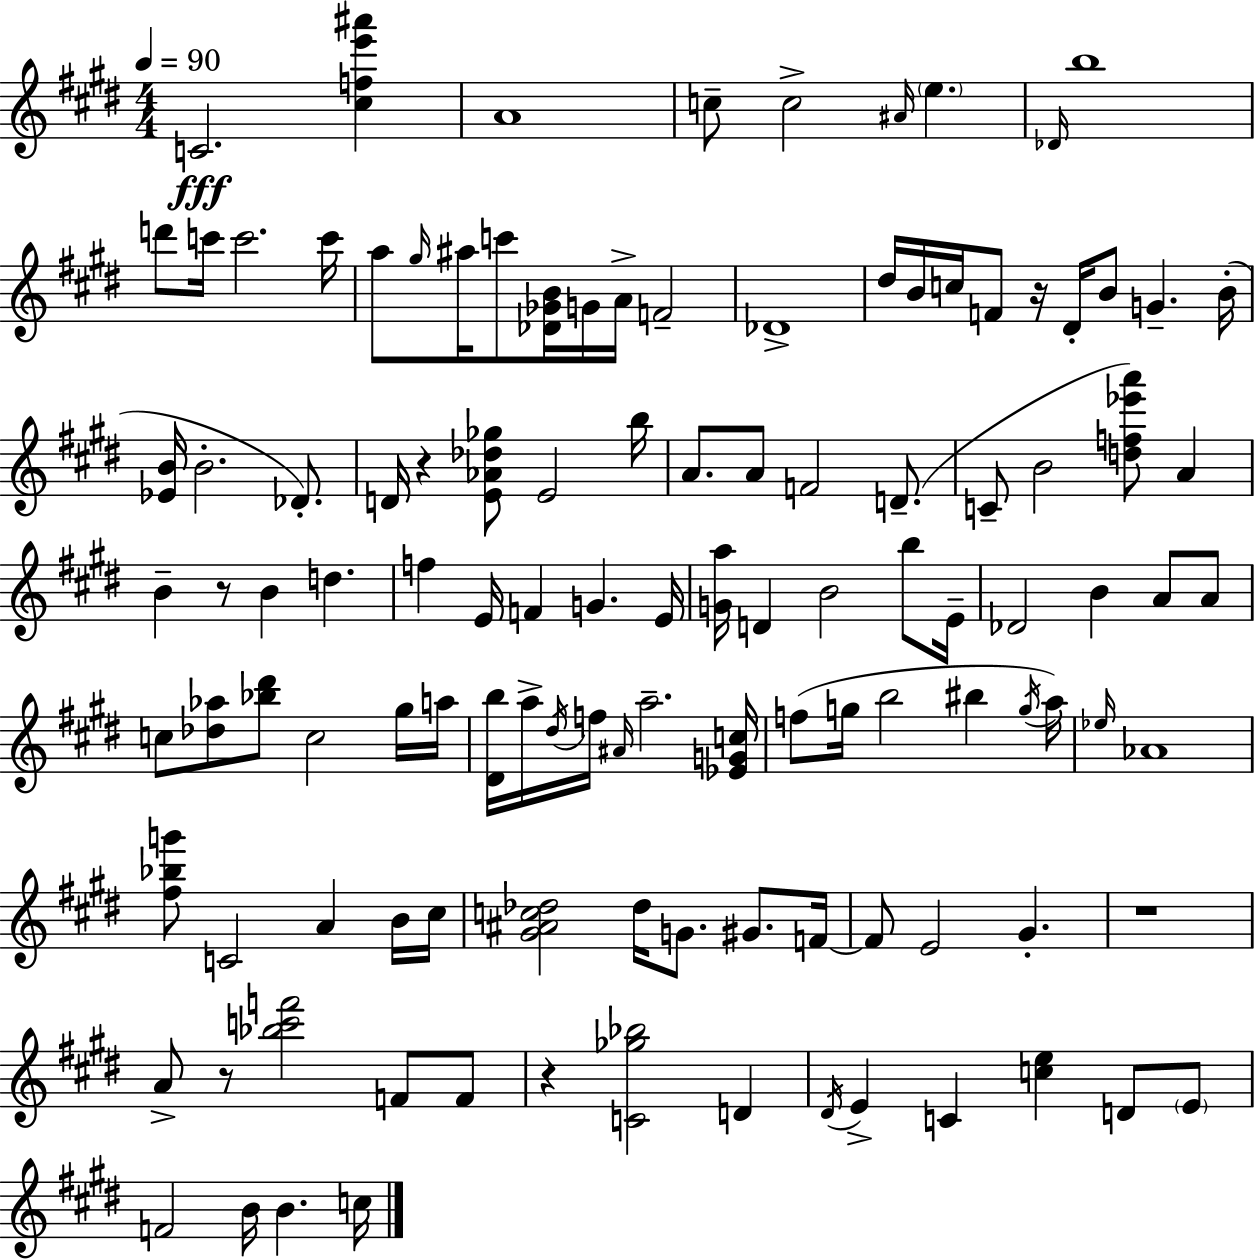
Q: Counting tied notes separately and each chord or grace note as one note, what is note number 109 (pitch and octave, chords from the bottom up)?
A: F4